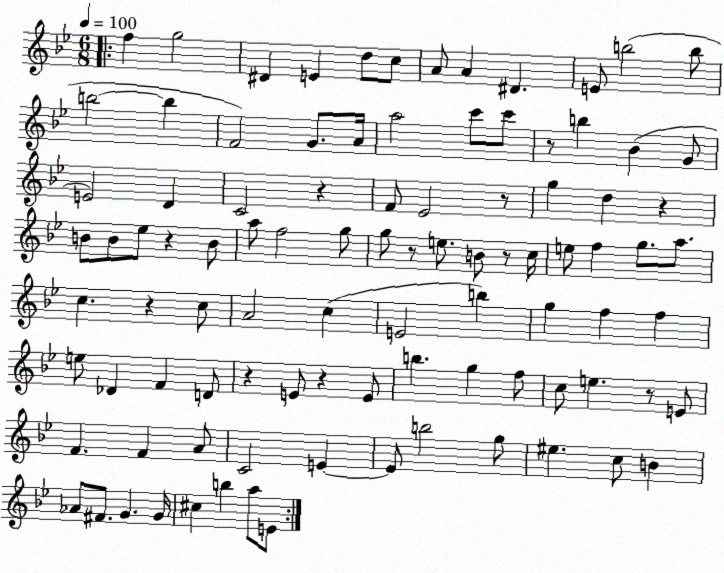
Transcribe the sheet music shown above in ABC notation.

X:1
T:
M:6/8
L:1/8
Q:1/4=100
K:Bb
|: f2 g4 | ^D2 =E2 =d c | A A2 ^D3 | =E (=b4 =b |
=b4- =b2 | F4) G3/2 A/2 | a4 c' c' | z =b2 (_B2 G |
=E4) D2 | C4 z2 | F E4 z | g2 d2 z2 |
=B =B e z2 =B | a f4 g | g z =e3/2 =B z c/2 | =e f2 g3/2 a3/2 |
c3 z2 c | A4 (c2 | =E4 =b2) | g2 f2 f2 |
=e _D2 F2 =D | z2 =E z2 =E | =b3 g2 f | c =e3 z =E |
F3 F2 A | C4 =E2- | =E =b4 g | ^e3 c =B2 |
_A ^F3/2 G3 G/2 | ^c2 =b2 a =E :|